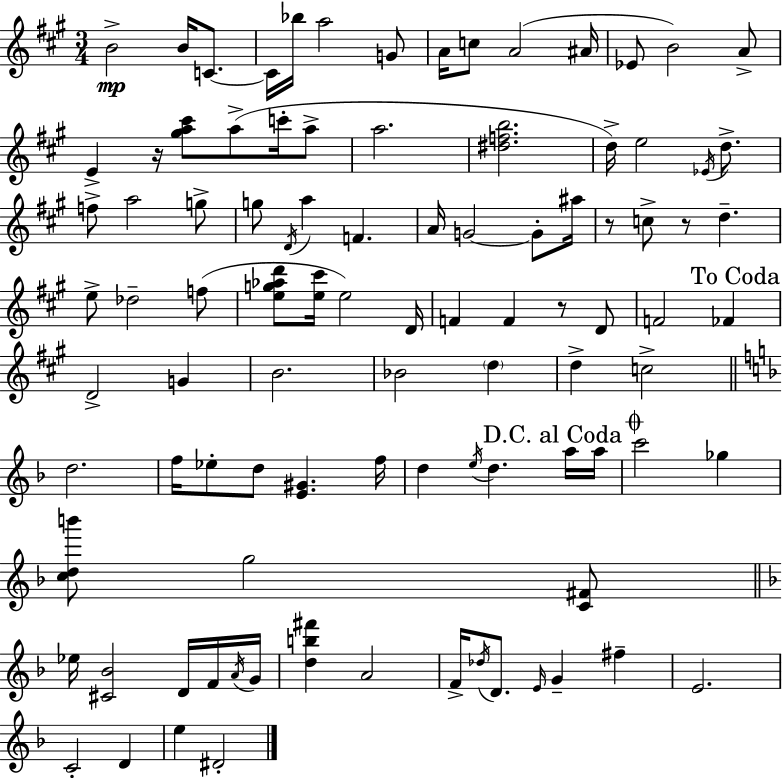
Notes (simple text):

B4/h B4/s C4/e. C4/s Bb5/s A5/h G4/e A4/s C5/e A4/h A#4/s Eb4/e B4/h A4/e E4/q R/s [G#5,A5,C#6]/e A5/e C6/s A5/e A5/h. [D#5,F5,B5]/h. D5/s E5/h {Eb4/s} D5/e. F5/e A5/h G5/e G5/e {D4/s} A5/q F4/q. A4/s G4/h G4/e A#5/s R/e C5/e R/e D5/q. E5/e Db5/h F5/e [E5,G5,Ab5,D6]/e [E5,C#6]/s E5/h D4/s F4/q F4/q R/e D4/e F4/h Fb4/q D4/h G4/q B4/h. Bb4/h D5/q D5/q C5/h D5/h. F5/s Eb5/e D5/e [E4,G#4]/q. F5/s D5/q {E5/s} D5/q. A5/s A5/s C6/h Gb5/q [C5,D5,B6]/e G5/h [C4,F#4]/e Eb5/s [C#4,Bb4]/h D4/s F4/s {A4/s} G4/s [D5,B5,F#6]/q A4/h F4/s {Db5/s} D4/e. {E4/s} G4/q F#5/q E4/h. C4/h D4/q E5/q D#4/h